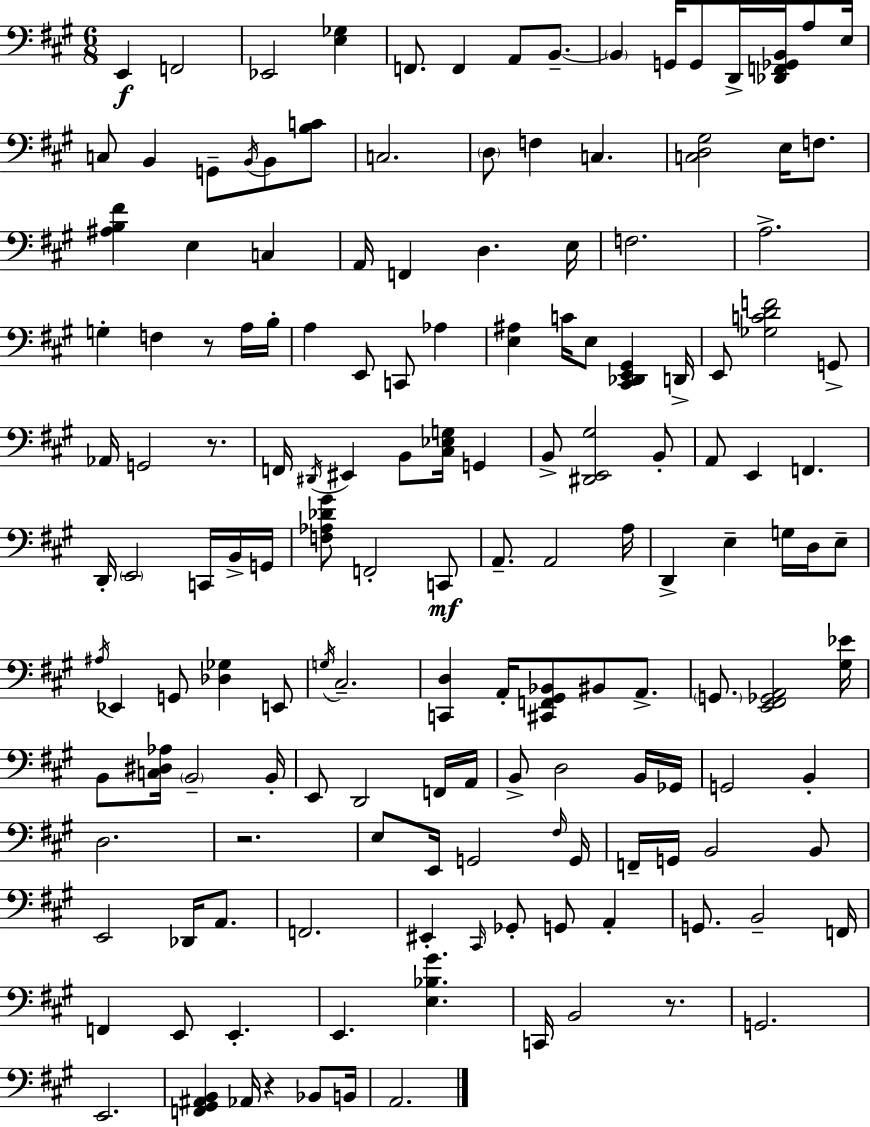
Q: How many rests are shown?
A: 5